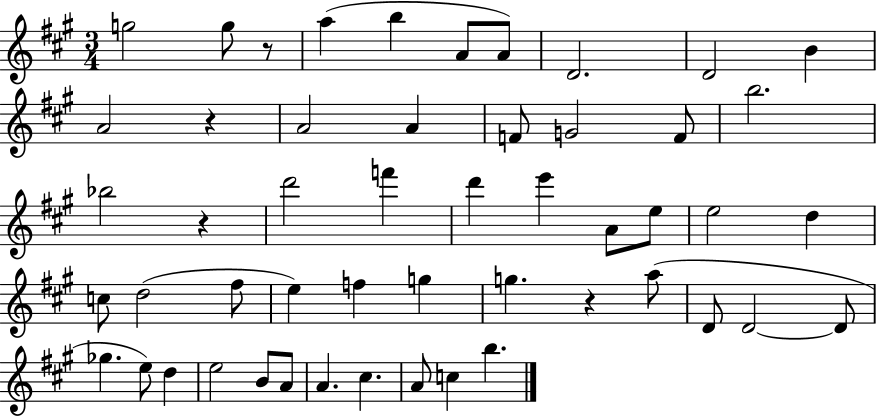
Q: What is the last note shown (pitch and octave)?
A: B5